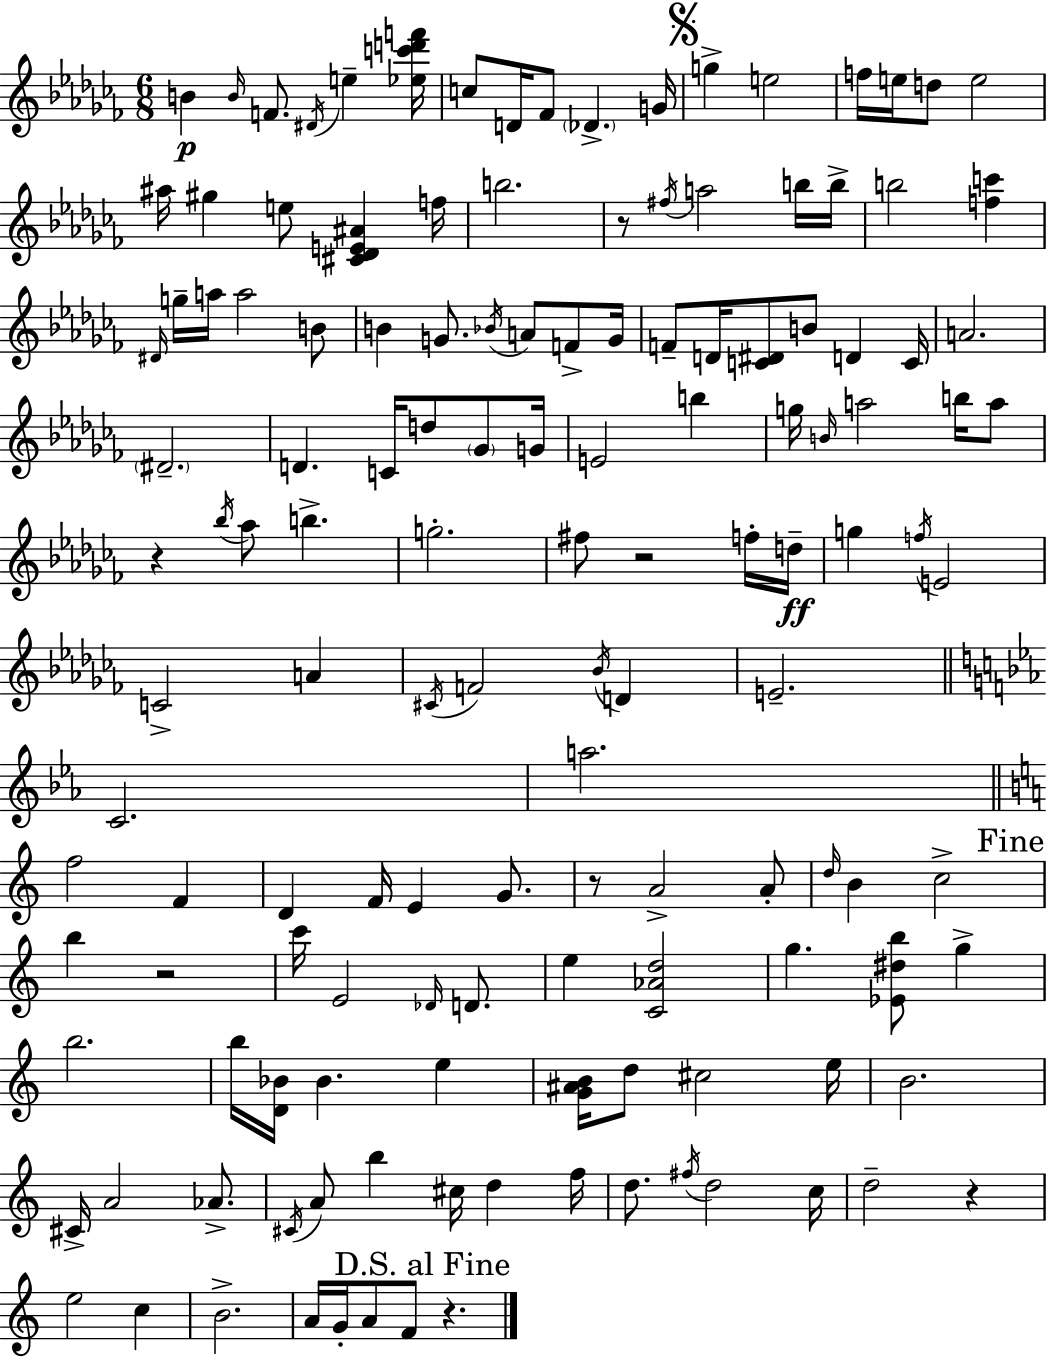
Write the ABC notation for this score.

X:1
T:
M:6/8
L:1/8
K:Abm
!p!=B2 {=B/2} =F3/2 {/^D/2} !tenuto!=e2 [_e=c'=d'=f']/2 | =c =D/2 F !accent!_D3 =G/2 !segno!| !accent!=g2 =e4 | =f/2 =e/2 =d =e4 |
^a/2 ^g2 =e [^CD=E^A]2 =f/2 | =b6 | z {/^f/2} =a4 =b/2 !accent!=b/2 | =b4 [=f=c']2 |
{^D/2} !tenuto!=g/2 =a/2 =a4 =B | =B2 =G3/2 {/_B/2} =A !accent!=F =G/2 | !tenuto!=F =D/2 [=C^D] =B =D2 =C/2 | =A6 |
!tenuto!^D6 | =D3 =C/2 =d G =G/2 | =E4 =b2 | =g/2 {=B/2} =a4 =b/2 =a |
z2 {/b/2} a !accent!=b3 | .=g6 | ^f z4 .=f/2 !ff!!tenuto!=d/2 | =g2 {/=f/2} =E4 |
!accent!=C4 =A2 | {/^C/2} =F4 {/B/2} =D2 | !tenuto!=E6 ||
K:Eb
C6 | =a6 ||
K:C
f4 F2 | D2 F/2 E2 G3/2 | z !accent!A4 .A | {d/2} B2 !accent!c4 "^Fine"|
b2 z4 | c'/2 E4 {_D/2} =D3/2 | e2 [C_Ad]4 | g3 [_E^db] !accent!g2 |
b6 | b/2 [D_B]/2 _B3 e2 | [G^AB]/2 d ^c4 e/2 | B6 |
!accent!^C/2 A4 !accent!_A3/2 | {/^C/2} A b2 ^c/2 d2 f/2 | d3/2 {/^f/2} d4 c/2 | !tenuto!d4 z2 |
e4 c2 | !accent!B6 | A/2 .G/2 A F z3 "^D.S. al Fine"|]